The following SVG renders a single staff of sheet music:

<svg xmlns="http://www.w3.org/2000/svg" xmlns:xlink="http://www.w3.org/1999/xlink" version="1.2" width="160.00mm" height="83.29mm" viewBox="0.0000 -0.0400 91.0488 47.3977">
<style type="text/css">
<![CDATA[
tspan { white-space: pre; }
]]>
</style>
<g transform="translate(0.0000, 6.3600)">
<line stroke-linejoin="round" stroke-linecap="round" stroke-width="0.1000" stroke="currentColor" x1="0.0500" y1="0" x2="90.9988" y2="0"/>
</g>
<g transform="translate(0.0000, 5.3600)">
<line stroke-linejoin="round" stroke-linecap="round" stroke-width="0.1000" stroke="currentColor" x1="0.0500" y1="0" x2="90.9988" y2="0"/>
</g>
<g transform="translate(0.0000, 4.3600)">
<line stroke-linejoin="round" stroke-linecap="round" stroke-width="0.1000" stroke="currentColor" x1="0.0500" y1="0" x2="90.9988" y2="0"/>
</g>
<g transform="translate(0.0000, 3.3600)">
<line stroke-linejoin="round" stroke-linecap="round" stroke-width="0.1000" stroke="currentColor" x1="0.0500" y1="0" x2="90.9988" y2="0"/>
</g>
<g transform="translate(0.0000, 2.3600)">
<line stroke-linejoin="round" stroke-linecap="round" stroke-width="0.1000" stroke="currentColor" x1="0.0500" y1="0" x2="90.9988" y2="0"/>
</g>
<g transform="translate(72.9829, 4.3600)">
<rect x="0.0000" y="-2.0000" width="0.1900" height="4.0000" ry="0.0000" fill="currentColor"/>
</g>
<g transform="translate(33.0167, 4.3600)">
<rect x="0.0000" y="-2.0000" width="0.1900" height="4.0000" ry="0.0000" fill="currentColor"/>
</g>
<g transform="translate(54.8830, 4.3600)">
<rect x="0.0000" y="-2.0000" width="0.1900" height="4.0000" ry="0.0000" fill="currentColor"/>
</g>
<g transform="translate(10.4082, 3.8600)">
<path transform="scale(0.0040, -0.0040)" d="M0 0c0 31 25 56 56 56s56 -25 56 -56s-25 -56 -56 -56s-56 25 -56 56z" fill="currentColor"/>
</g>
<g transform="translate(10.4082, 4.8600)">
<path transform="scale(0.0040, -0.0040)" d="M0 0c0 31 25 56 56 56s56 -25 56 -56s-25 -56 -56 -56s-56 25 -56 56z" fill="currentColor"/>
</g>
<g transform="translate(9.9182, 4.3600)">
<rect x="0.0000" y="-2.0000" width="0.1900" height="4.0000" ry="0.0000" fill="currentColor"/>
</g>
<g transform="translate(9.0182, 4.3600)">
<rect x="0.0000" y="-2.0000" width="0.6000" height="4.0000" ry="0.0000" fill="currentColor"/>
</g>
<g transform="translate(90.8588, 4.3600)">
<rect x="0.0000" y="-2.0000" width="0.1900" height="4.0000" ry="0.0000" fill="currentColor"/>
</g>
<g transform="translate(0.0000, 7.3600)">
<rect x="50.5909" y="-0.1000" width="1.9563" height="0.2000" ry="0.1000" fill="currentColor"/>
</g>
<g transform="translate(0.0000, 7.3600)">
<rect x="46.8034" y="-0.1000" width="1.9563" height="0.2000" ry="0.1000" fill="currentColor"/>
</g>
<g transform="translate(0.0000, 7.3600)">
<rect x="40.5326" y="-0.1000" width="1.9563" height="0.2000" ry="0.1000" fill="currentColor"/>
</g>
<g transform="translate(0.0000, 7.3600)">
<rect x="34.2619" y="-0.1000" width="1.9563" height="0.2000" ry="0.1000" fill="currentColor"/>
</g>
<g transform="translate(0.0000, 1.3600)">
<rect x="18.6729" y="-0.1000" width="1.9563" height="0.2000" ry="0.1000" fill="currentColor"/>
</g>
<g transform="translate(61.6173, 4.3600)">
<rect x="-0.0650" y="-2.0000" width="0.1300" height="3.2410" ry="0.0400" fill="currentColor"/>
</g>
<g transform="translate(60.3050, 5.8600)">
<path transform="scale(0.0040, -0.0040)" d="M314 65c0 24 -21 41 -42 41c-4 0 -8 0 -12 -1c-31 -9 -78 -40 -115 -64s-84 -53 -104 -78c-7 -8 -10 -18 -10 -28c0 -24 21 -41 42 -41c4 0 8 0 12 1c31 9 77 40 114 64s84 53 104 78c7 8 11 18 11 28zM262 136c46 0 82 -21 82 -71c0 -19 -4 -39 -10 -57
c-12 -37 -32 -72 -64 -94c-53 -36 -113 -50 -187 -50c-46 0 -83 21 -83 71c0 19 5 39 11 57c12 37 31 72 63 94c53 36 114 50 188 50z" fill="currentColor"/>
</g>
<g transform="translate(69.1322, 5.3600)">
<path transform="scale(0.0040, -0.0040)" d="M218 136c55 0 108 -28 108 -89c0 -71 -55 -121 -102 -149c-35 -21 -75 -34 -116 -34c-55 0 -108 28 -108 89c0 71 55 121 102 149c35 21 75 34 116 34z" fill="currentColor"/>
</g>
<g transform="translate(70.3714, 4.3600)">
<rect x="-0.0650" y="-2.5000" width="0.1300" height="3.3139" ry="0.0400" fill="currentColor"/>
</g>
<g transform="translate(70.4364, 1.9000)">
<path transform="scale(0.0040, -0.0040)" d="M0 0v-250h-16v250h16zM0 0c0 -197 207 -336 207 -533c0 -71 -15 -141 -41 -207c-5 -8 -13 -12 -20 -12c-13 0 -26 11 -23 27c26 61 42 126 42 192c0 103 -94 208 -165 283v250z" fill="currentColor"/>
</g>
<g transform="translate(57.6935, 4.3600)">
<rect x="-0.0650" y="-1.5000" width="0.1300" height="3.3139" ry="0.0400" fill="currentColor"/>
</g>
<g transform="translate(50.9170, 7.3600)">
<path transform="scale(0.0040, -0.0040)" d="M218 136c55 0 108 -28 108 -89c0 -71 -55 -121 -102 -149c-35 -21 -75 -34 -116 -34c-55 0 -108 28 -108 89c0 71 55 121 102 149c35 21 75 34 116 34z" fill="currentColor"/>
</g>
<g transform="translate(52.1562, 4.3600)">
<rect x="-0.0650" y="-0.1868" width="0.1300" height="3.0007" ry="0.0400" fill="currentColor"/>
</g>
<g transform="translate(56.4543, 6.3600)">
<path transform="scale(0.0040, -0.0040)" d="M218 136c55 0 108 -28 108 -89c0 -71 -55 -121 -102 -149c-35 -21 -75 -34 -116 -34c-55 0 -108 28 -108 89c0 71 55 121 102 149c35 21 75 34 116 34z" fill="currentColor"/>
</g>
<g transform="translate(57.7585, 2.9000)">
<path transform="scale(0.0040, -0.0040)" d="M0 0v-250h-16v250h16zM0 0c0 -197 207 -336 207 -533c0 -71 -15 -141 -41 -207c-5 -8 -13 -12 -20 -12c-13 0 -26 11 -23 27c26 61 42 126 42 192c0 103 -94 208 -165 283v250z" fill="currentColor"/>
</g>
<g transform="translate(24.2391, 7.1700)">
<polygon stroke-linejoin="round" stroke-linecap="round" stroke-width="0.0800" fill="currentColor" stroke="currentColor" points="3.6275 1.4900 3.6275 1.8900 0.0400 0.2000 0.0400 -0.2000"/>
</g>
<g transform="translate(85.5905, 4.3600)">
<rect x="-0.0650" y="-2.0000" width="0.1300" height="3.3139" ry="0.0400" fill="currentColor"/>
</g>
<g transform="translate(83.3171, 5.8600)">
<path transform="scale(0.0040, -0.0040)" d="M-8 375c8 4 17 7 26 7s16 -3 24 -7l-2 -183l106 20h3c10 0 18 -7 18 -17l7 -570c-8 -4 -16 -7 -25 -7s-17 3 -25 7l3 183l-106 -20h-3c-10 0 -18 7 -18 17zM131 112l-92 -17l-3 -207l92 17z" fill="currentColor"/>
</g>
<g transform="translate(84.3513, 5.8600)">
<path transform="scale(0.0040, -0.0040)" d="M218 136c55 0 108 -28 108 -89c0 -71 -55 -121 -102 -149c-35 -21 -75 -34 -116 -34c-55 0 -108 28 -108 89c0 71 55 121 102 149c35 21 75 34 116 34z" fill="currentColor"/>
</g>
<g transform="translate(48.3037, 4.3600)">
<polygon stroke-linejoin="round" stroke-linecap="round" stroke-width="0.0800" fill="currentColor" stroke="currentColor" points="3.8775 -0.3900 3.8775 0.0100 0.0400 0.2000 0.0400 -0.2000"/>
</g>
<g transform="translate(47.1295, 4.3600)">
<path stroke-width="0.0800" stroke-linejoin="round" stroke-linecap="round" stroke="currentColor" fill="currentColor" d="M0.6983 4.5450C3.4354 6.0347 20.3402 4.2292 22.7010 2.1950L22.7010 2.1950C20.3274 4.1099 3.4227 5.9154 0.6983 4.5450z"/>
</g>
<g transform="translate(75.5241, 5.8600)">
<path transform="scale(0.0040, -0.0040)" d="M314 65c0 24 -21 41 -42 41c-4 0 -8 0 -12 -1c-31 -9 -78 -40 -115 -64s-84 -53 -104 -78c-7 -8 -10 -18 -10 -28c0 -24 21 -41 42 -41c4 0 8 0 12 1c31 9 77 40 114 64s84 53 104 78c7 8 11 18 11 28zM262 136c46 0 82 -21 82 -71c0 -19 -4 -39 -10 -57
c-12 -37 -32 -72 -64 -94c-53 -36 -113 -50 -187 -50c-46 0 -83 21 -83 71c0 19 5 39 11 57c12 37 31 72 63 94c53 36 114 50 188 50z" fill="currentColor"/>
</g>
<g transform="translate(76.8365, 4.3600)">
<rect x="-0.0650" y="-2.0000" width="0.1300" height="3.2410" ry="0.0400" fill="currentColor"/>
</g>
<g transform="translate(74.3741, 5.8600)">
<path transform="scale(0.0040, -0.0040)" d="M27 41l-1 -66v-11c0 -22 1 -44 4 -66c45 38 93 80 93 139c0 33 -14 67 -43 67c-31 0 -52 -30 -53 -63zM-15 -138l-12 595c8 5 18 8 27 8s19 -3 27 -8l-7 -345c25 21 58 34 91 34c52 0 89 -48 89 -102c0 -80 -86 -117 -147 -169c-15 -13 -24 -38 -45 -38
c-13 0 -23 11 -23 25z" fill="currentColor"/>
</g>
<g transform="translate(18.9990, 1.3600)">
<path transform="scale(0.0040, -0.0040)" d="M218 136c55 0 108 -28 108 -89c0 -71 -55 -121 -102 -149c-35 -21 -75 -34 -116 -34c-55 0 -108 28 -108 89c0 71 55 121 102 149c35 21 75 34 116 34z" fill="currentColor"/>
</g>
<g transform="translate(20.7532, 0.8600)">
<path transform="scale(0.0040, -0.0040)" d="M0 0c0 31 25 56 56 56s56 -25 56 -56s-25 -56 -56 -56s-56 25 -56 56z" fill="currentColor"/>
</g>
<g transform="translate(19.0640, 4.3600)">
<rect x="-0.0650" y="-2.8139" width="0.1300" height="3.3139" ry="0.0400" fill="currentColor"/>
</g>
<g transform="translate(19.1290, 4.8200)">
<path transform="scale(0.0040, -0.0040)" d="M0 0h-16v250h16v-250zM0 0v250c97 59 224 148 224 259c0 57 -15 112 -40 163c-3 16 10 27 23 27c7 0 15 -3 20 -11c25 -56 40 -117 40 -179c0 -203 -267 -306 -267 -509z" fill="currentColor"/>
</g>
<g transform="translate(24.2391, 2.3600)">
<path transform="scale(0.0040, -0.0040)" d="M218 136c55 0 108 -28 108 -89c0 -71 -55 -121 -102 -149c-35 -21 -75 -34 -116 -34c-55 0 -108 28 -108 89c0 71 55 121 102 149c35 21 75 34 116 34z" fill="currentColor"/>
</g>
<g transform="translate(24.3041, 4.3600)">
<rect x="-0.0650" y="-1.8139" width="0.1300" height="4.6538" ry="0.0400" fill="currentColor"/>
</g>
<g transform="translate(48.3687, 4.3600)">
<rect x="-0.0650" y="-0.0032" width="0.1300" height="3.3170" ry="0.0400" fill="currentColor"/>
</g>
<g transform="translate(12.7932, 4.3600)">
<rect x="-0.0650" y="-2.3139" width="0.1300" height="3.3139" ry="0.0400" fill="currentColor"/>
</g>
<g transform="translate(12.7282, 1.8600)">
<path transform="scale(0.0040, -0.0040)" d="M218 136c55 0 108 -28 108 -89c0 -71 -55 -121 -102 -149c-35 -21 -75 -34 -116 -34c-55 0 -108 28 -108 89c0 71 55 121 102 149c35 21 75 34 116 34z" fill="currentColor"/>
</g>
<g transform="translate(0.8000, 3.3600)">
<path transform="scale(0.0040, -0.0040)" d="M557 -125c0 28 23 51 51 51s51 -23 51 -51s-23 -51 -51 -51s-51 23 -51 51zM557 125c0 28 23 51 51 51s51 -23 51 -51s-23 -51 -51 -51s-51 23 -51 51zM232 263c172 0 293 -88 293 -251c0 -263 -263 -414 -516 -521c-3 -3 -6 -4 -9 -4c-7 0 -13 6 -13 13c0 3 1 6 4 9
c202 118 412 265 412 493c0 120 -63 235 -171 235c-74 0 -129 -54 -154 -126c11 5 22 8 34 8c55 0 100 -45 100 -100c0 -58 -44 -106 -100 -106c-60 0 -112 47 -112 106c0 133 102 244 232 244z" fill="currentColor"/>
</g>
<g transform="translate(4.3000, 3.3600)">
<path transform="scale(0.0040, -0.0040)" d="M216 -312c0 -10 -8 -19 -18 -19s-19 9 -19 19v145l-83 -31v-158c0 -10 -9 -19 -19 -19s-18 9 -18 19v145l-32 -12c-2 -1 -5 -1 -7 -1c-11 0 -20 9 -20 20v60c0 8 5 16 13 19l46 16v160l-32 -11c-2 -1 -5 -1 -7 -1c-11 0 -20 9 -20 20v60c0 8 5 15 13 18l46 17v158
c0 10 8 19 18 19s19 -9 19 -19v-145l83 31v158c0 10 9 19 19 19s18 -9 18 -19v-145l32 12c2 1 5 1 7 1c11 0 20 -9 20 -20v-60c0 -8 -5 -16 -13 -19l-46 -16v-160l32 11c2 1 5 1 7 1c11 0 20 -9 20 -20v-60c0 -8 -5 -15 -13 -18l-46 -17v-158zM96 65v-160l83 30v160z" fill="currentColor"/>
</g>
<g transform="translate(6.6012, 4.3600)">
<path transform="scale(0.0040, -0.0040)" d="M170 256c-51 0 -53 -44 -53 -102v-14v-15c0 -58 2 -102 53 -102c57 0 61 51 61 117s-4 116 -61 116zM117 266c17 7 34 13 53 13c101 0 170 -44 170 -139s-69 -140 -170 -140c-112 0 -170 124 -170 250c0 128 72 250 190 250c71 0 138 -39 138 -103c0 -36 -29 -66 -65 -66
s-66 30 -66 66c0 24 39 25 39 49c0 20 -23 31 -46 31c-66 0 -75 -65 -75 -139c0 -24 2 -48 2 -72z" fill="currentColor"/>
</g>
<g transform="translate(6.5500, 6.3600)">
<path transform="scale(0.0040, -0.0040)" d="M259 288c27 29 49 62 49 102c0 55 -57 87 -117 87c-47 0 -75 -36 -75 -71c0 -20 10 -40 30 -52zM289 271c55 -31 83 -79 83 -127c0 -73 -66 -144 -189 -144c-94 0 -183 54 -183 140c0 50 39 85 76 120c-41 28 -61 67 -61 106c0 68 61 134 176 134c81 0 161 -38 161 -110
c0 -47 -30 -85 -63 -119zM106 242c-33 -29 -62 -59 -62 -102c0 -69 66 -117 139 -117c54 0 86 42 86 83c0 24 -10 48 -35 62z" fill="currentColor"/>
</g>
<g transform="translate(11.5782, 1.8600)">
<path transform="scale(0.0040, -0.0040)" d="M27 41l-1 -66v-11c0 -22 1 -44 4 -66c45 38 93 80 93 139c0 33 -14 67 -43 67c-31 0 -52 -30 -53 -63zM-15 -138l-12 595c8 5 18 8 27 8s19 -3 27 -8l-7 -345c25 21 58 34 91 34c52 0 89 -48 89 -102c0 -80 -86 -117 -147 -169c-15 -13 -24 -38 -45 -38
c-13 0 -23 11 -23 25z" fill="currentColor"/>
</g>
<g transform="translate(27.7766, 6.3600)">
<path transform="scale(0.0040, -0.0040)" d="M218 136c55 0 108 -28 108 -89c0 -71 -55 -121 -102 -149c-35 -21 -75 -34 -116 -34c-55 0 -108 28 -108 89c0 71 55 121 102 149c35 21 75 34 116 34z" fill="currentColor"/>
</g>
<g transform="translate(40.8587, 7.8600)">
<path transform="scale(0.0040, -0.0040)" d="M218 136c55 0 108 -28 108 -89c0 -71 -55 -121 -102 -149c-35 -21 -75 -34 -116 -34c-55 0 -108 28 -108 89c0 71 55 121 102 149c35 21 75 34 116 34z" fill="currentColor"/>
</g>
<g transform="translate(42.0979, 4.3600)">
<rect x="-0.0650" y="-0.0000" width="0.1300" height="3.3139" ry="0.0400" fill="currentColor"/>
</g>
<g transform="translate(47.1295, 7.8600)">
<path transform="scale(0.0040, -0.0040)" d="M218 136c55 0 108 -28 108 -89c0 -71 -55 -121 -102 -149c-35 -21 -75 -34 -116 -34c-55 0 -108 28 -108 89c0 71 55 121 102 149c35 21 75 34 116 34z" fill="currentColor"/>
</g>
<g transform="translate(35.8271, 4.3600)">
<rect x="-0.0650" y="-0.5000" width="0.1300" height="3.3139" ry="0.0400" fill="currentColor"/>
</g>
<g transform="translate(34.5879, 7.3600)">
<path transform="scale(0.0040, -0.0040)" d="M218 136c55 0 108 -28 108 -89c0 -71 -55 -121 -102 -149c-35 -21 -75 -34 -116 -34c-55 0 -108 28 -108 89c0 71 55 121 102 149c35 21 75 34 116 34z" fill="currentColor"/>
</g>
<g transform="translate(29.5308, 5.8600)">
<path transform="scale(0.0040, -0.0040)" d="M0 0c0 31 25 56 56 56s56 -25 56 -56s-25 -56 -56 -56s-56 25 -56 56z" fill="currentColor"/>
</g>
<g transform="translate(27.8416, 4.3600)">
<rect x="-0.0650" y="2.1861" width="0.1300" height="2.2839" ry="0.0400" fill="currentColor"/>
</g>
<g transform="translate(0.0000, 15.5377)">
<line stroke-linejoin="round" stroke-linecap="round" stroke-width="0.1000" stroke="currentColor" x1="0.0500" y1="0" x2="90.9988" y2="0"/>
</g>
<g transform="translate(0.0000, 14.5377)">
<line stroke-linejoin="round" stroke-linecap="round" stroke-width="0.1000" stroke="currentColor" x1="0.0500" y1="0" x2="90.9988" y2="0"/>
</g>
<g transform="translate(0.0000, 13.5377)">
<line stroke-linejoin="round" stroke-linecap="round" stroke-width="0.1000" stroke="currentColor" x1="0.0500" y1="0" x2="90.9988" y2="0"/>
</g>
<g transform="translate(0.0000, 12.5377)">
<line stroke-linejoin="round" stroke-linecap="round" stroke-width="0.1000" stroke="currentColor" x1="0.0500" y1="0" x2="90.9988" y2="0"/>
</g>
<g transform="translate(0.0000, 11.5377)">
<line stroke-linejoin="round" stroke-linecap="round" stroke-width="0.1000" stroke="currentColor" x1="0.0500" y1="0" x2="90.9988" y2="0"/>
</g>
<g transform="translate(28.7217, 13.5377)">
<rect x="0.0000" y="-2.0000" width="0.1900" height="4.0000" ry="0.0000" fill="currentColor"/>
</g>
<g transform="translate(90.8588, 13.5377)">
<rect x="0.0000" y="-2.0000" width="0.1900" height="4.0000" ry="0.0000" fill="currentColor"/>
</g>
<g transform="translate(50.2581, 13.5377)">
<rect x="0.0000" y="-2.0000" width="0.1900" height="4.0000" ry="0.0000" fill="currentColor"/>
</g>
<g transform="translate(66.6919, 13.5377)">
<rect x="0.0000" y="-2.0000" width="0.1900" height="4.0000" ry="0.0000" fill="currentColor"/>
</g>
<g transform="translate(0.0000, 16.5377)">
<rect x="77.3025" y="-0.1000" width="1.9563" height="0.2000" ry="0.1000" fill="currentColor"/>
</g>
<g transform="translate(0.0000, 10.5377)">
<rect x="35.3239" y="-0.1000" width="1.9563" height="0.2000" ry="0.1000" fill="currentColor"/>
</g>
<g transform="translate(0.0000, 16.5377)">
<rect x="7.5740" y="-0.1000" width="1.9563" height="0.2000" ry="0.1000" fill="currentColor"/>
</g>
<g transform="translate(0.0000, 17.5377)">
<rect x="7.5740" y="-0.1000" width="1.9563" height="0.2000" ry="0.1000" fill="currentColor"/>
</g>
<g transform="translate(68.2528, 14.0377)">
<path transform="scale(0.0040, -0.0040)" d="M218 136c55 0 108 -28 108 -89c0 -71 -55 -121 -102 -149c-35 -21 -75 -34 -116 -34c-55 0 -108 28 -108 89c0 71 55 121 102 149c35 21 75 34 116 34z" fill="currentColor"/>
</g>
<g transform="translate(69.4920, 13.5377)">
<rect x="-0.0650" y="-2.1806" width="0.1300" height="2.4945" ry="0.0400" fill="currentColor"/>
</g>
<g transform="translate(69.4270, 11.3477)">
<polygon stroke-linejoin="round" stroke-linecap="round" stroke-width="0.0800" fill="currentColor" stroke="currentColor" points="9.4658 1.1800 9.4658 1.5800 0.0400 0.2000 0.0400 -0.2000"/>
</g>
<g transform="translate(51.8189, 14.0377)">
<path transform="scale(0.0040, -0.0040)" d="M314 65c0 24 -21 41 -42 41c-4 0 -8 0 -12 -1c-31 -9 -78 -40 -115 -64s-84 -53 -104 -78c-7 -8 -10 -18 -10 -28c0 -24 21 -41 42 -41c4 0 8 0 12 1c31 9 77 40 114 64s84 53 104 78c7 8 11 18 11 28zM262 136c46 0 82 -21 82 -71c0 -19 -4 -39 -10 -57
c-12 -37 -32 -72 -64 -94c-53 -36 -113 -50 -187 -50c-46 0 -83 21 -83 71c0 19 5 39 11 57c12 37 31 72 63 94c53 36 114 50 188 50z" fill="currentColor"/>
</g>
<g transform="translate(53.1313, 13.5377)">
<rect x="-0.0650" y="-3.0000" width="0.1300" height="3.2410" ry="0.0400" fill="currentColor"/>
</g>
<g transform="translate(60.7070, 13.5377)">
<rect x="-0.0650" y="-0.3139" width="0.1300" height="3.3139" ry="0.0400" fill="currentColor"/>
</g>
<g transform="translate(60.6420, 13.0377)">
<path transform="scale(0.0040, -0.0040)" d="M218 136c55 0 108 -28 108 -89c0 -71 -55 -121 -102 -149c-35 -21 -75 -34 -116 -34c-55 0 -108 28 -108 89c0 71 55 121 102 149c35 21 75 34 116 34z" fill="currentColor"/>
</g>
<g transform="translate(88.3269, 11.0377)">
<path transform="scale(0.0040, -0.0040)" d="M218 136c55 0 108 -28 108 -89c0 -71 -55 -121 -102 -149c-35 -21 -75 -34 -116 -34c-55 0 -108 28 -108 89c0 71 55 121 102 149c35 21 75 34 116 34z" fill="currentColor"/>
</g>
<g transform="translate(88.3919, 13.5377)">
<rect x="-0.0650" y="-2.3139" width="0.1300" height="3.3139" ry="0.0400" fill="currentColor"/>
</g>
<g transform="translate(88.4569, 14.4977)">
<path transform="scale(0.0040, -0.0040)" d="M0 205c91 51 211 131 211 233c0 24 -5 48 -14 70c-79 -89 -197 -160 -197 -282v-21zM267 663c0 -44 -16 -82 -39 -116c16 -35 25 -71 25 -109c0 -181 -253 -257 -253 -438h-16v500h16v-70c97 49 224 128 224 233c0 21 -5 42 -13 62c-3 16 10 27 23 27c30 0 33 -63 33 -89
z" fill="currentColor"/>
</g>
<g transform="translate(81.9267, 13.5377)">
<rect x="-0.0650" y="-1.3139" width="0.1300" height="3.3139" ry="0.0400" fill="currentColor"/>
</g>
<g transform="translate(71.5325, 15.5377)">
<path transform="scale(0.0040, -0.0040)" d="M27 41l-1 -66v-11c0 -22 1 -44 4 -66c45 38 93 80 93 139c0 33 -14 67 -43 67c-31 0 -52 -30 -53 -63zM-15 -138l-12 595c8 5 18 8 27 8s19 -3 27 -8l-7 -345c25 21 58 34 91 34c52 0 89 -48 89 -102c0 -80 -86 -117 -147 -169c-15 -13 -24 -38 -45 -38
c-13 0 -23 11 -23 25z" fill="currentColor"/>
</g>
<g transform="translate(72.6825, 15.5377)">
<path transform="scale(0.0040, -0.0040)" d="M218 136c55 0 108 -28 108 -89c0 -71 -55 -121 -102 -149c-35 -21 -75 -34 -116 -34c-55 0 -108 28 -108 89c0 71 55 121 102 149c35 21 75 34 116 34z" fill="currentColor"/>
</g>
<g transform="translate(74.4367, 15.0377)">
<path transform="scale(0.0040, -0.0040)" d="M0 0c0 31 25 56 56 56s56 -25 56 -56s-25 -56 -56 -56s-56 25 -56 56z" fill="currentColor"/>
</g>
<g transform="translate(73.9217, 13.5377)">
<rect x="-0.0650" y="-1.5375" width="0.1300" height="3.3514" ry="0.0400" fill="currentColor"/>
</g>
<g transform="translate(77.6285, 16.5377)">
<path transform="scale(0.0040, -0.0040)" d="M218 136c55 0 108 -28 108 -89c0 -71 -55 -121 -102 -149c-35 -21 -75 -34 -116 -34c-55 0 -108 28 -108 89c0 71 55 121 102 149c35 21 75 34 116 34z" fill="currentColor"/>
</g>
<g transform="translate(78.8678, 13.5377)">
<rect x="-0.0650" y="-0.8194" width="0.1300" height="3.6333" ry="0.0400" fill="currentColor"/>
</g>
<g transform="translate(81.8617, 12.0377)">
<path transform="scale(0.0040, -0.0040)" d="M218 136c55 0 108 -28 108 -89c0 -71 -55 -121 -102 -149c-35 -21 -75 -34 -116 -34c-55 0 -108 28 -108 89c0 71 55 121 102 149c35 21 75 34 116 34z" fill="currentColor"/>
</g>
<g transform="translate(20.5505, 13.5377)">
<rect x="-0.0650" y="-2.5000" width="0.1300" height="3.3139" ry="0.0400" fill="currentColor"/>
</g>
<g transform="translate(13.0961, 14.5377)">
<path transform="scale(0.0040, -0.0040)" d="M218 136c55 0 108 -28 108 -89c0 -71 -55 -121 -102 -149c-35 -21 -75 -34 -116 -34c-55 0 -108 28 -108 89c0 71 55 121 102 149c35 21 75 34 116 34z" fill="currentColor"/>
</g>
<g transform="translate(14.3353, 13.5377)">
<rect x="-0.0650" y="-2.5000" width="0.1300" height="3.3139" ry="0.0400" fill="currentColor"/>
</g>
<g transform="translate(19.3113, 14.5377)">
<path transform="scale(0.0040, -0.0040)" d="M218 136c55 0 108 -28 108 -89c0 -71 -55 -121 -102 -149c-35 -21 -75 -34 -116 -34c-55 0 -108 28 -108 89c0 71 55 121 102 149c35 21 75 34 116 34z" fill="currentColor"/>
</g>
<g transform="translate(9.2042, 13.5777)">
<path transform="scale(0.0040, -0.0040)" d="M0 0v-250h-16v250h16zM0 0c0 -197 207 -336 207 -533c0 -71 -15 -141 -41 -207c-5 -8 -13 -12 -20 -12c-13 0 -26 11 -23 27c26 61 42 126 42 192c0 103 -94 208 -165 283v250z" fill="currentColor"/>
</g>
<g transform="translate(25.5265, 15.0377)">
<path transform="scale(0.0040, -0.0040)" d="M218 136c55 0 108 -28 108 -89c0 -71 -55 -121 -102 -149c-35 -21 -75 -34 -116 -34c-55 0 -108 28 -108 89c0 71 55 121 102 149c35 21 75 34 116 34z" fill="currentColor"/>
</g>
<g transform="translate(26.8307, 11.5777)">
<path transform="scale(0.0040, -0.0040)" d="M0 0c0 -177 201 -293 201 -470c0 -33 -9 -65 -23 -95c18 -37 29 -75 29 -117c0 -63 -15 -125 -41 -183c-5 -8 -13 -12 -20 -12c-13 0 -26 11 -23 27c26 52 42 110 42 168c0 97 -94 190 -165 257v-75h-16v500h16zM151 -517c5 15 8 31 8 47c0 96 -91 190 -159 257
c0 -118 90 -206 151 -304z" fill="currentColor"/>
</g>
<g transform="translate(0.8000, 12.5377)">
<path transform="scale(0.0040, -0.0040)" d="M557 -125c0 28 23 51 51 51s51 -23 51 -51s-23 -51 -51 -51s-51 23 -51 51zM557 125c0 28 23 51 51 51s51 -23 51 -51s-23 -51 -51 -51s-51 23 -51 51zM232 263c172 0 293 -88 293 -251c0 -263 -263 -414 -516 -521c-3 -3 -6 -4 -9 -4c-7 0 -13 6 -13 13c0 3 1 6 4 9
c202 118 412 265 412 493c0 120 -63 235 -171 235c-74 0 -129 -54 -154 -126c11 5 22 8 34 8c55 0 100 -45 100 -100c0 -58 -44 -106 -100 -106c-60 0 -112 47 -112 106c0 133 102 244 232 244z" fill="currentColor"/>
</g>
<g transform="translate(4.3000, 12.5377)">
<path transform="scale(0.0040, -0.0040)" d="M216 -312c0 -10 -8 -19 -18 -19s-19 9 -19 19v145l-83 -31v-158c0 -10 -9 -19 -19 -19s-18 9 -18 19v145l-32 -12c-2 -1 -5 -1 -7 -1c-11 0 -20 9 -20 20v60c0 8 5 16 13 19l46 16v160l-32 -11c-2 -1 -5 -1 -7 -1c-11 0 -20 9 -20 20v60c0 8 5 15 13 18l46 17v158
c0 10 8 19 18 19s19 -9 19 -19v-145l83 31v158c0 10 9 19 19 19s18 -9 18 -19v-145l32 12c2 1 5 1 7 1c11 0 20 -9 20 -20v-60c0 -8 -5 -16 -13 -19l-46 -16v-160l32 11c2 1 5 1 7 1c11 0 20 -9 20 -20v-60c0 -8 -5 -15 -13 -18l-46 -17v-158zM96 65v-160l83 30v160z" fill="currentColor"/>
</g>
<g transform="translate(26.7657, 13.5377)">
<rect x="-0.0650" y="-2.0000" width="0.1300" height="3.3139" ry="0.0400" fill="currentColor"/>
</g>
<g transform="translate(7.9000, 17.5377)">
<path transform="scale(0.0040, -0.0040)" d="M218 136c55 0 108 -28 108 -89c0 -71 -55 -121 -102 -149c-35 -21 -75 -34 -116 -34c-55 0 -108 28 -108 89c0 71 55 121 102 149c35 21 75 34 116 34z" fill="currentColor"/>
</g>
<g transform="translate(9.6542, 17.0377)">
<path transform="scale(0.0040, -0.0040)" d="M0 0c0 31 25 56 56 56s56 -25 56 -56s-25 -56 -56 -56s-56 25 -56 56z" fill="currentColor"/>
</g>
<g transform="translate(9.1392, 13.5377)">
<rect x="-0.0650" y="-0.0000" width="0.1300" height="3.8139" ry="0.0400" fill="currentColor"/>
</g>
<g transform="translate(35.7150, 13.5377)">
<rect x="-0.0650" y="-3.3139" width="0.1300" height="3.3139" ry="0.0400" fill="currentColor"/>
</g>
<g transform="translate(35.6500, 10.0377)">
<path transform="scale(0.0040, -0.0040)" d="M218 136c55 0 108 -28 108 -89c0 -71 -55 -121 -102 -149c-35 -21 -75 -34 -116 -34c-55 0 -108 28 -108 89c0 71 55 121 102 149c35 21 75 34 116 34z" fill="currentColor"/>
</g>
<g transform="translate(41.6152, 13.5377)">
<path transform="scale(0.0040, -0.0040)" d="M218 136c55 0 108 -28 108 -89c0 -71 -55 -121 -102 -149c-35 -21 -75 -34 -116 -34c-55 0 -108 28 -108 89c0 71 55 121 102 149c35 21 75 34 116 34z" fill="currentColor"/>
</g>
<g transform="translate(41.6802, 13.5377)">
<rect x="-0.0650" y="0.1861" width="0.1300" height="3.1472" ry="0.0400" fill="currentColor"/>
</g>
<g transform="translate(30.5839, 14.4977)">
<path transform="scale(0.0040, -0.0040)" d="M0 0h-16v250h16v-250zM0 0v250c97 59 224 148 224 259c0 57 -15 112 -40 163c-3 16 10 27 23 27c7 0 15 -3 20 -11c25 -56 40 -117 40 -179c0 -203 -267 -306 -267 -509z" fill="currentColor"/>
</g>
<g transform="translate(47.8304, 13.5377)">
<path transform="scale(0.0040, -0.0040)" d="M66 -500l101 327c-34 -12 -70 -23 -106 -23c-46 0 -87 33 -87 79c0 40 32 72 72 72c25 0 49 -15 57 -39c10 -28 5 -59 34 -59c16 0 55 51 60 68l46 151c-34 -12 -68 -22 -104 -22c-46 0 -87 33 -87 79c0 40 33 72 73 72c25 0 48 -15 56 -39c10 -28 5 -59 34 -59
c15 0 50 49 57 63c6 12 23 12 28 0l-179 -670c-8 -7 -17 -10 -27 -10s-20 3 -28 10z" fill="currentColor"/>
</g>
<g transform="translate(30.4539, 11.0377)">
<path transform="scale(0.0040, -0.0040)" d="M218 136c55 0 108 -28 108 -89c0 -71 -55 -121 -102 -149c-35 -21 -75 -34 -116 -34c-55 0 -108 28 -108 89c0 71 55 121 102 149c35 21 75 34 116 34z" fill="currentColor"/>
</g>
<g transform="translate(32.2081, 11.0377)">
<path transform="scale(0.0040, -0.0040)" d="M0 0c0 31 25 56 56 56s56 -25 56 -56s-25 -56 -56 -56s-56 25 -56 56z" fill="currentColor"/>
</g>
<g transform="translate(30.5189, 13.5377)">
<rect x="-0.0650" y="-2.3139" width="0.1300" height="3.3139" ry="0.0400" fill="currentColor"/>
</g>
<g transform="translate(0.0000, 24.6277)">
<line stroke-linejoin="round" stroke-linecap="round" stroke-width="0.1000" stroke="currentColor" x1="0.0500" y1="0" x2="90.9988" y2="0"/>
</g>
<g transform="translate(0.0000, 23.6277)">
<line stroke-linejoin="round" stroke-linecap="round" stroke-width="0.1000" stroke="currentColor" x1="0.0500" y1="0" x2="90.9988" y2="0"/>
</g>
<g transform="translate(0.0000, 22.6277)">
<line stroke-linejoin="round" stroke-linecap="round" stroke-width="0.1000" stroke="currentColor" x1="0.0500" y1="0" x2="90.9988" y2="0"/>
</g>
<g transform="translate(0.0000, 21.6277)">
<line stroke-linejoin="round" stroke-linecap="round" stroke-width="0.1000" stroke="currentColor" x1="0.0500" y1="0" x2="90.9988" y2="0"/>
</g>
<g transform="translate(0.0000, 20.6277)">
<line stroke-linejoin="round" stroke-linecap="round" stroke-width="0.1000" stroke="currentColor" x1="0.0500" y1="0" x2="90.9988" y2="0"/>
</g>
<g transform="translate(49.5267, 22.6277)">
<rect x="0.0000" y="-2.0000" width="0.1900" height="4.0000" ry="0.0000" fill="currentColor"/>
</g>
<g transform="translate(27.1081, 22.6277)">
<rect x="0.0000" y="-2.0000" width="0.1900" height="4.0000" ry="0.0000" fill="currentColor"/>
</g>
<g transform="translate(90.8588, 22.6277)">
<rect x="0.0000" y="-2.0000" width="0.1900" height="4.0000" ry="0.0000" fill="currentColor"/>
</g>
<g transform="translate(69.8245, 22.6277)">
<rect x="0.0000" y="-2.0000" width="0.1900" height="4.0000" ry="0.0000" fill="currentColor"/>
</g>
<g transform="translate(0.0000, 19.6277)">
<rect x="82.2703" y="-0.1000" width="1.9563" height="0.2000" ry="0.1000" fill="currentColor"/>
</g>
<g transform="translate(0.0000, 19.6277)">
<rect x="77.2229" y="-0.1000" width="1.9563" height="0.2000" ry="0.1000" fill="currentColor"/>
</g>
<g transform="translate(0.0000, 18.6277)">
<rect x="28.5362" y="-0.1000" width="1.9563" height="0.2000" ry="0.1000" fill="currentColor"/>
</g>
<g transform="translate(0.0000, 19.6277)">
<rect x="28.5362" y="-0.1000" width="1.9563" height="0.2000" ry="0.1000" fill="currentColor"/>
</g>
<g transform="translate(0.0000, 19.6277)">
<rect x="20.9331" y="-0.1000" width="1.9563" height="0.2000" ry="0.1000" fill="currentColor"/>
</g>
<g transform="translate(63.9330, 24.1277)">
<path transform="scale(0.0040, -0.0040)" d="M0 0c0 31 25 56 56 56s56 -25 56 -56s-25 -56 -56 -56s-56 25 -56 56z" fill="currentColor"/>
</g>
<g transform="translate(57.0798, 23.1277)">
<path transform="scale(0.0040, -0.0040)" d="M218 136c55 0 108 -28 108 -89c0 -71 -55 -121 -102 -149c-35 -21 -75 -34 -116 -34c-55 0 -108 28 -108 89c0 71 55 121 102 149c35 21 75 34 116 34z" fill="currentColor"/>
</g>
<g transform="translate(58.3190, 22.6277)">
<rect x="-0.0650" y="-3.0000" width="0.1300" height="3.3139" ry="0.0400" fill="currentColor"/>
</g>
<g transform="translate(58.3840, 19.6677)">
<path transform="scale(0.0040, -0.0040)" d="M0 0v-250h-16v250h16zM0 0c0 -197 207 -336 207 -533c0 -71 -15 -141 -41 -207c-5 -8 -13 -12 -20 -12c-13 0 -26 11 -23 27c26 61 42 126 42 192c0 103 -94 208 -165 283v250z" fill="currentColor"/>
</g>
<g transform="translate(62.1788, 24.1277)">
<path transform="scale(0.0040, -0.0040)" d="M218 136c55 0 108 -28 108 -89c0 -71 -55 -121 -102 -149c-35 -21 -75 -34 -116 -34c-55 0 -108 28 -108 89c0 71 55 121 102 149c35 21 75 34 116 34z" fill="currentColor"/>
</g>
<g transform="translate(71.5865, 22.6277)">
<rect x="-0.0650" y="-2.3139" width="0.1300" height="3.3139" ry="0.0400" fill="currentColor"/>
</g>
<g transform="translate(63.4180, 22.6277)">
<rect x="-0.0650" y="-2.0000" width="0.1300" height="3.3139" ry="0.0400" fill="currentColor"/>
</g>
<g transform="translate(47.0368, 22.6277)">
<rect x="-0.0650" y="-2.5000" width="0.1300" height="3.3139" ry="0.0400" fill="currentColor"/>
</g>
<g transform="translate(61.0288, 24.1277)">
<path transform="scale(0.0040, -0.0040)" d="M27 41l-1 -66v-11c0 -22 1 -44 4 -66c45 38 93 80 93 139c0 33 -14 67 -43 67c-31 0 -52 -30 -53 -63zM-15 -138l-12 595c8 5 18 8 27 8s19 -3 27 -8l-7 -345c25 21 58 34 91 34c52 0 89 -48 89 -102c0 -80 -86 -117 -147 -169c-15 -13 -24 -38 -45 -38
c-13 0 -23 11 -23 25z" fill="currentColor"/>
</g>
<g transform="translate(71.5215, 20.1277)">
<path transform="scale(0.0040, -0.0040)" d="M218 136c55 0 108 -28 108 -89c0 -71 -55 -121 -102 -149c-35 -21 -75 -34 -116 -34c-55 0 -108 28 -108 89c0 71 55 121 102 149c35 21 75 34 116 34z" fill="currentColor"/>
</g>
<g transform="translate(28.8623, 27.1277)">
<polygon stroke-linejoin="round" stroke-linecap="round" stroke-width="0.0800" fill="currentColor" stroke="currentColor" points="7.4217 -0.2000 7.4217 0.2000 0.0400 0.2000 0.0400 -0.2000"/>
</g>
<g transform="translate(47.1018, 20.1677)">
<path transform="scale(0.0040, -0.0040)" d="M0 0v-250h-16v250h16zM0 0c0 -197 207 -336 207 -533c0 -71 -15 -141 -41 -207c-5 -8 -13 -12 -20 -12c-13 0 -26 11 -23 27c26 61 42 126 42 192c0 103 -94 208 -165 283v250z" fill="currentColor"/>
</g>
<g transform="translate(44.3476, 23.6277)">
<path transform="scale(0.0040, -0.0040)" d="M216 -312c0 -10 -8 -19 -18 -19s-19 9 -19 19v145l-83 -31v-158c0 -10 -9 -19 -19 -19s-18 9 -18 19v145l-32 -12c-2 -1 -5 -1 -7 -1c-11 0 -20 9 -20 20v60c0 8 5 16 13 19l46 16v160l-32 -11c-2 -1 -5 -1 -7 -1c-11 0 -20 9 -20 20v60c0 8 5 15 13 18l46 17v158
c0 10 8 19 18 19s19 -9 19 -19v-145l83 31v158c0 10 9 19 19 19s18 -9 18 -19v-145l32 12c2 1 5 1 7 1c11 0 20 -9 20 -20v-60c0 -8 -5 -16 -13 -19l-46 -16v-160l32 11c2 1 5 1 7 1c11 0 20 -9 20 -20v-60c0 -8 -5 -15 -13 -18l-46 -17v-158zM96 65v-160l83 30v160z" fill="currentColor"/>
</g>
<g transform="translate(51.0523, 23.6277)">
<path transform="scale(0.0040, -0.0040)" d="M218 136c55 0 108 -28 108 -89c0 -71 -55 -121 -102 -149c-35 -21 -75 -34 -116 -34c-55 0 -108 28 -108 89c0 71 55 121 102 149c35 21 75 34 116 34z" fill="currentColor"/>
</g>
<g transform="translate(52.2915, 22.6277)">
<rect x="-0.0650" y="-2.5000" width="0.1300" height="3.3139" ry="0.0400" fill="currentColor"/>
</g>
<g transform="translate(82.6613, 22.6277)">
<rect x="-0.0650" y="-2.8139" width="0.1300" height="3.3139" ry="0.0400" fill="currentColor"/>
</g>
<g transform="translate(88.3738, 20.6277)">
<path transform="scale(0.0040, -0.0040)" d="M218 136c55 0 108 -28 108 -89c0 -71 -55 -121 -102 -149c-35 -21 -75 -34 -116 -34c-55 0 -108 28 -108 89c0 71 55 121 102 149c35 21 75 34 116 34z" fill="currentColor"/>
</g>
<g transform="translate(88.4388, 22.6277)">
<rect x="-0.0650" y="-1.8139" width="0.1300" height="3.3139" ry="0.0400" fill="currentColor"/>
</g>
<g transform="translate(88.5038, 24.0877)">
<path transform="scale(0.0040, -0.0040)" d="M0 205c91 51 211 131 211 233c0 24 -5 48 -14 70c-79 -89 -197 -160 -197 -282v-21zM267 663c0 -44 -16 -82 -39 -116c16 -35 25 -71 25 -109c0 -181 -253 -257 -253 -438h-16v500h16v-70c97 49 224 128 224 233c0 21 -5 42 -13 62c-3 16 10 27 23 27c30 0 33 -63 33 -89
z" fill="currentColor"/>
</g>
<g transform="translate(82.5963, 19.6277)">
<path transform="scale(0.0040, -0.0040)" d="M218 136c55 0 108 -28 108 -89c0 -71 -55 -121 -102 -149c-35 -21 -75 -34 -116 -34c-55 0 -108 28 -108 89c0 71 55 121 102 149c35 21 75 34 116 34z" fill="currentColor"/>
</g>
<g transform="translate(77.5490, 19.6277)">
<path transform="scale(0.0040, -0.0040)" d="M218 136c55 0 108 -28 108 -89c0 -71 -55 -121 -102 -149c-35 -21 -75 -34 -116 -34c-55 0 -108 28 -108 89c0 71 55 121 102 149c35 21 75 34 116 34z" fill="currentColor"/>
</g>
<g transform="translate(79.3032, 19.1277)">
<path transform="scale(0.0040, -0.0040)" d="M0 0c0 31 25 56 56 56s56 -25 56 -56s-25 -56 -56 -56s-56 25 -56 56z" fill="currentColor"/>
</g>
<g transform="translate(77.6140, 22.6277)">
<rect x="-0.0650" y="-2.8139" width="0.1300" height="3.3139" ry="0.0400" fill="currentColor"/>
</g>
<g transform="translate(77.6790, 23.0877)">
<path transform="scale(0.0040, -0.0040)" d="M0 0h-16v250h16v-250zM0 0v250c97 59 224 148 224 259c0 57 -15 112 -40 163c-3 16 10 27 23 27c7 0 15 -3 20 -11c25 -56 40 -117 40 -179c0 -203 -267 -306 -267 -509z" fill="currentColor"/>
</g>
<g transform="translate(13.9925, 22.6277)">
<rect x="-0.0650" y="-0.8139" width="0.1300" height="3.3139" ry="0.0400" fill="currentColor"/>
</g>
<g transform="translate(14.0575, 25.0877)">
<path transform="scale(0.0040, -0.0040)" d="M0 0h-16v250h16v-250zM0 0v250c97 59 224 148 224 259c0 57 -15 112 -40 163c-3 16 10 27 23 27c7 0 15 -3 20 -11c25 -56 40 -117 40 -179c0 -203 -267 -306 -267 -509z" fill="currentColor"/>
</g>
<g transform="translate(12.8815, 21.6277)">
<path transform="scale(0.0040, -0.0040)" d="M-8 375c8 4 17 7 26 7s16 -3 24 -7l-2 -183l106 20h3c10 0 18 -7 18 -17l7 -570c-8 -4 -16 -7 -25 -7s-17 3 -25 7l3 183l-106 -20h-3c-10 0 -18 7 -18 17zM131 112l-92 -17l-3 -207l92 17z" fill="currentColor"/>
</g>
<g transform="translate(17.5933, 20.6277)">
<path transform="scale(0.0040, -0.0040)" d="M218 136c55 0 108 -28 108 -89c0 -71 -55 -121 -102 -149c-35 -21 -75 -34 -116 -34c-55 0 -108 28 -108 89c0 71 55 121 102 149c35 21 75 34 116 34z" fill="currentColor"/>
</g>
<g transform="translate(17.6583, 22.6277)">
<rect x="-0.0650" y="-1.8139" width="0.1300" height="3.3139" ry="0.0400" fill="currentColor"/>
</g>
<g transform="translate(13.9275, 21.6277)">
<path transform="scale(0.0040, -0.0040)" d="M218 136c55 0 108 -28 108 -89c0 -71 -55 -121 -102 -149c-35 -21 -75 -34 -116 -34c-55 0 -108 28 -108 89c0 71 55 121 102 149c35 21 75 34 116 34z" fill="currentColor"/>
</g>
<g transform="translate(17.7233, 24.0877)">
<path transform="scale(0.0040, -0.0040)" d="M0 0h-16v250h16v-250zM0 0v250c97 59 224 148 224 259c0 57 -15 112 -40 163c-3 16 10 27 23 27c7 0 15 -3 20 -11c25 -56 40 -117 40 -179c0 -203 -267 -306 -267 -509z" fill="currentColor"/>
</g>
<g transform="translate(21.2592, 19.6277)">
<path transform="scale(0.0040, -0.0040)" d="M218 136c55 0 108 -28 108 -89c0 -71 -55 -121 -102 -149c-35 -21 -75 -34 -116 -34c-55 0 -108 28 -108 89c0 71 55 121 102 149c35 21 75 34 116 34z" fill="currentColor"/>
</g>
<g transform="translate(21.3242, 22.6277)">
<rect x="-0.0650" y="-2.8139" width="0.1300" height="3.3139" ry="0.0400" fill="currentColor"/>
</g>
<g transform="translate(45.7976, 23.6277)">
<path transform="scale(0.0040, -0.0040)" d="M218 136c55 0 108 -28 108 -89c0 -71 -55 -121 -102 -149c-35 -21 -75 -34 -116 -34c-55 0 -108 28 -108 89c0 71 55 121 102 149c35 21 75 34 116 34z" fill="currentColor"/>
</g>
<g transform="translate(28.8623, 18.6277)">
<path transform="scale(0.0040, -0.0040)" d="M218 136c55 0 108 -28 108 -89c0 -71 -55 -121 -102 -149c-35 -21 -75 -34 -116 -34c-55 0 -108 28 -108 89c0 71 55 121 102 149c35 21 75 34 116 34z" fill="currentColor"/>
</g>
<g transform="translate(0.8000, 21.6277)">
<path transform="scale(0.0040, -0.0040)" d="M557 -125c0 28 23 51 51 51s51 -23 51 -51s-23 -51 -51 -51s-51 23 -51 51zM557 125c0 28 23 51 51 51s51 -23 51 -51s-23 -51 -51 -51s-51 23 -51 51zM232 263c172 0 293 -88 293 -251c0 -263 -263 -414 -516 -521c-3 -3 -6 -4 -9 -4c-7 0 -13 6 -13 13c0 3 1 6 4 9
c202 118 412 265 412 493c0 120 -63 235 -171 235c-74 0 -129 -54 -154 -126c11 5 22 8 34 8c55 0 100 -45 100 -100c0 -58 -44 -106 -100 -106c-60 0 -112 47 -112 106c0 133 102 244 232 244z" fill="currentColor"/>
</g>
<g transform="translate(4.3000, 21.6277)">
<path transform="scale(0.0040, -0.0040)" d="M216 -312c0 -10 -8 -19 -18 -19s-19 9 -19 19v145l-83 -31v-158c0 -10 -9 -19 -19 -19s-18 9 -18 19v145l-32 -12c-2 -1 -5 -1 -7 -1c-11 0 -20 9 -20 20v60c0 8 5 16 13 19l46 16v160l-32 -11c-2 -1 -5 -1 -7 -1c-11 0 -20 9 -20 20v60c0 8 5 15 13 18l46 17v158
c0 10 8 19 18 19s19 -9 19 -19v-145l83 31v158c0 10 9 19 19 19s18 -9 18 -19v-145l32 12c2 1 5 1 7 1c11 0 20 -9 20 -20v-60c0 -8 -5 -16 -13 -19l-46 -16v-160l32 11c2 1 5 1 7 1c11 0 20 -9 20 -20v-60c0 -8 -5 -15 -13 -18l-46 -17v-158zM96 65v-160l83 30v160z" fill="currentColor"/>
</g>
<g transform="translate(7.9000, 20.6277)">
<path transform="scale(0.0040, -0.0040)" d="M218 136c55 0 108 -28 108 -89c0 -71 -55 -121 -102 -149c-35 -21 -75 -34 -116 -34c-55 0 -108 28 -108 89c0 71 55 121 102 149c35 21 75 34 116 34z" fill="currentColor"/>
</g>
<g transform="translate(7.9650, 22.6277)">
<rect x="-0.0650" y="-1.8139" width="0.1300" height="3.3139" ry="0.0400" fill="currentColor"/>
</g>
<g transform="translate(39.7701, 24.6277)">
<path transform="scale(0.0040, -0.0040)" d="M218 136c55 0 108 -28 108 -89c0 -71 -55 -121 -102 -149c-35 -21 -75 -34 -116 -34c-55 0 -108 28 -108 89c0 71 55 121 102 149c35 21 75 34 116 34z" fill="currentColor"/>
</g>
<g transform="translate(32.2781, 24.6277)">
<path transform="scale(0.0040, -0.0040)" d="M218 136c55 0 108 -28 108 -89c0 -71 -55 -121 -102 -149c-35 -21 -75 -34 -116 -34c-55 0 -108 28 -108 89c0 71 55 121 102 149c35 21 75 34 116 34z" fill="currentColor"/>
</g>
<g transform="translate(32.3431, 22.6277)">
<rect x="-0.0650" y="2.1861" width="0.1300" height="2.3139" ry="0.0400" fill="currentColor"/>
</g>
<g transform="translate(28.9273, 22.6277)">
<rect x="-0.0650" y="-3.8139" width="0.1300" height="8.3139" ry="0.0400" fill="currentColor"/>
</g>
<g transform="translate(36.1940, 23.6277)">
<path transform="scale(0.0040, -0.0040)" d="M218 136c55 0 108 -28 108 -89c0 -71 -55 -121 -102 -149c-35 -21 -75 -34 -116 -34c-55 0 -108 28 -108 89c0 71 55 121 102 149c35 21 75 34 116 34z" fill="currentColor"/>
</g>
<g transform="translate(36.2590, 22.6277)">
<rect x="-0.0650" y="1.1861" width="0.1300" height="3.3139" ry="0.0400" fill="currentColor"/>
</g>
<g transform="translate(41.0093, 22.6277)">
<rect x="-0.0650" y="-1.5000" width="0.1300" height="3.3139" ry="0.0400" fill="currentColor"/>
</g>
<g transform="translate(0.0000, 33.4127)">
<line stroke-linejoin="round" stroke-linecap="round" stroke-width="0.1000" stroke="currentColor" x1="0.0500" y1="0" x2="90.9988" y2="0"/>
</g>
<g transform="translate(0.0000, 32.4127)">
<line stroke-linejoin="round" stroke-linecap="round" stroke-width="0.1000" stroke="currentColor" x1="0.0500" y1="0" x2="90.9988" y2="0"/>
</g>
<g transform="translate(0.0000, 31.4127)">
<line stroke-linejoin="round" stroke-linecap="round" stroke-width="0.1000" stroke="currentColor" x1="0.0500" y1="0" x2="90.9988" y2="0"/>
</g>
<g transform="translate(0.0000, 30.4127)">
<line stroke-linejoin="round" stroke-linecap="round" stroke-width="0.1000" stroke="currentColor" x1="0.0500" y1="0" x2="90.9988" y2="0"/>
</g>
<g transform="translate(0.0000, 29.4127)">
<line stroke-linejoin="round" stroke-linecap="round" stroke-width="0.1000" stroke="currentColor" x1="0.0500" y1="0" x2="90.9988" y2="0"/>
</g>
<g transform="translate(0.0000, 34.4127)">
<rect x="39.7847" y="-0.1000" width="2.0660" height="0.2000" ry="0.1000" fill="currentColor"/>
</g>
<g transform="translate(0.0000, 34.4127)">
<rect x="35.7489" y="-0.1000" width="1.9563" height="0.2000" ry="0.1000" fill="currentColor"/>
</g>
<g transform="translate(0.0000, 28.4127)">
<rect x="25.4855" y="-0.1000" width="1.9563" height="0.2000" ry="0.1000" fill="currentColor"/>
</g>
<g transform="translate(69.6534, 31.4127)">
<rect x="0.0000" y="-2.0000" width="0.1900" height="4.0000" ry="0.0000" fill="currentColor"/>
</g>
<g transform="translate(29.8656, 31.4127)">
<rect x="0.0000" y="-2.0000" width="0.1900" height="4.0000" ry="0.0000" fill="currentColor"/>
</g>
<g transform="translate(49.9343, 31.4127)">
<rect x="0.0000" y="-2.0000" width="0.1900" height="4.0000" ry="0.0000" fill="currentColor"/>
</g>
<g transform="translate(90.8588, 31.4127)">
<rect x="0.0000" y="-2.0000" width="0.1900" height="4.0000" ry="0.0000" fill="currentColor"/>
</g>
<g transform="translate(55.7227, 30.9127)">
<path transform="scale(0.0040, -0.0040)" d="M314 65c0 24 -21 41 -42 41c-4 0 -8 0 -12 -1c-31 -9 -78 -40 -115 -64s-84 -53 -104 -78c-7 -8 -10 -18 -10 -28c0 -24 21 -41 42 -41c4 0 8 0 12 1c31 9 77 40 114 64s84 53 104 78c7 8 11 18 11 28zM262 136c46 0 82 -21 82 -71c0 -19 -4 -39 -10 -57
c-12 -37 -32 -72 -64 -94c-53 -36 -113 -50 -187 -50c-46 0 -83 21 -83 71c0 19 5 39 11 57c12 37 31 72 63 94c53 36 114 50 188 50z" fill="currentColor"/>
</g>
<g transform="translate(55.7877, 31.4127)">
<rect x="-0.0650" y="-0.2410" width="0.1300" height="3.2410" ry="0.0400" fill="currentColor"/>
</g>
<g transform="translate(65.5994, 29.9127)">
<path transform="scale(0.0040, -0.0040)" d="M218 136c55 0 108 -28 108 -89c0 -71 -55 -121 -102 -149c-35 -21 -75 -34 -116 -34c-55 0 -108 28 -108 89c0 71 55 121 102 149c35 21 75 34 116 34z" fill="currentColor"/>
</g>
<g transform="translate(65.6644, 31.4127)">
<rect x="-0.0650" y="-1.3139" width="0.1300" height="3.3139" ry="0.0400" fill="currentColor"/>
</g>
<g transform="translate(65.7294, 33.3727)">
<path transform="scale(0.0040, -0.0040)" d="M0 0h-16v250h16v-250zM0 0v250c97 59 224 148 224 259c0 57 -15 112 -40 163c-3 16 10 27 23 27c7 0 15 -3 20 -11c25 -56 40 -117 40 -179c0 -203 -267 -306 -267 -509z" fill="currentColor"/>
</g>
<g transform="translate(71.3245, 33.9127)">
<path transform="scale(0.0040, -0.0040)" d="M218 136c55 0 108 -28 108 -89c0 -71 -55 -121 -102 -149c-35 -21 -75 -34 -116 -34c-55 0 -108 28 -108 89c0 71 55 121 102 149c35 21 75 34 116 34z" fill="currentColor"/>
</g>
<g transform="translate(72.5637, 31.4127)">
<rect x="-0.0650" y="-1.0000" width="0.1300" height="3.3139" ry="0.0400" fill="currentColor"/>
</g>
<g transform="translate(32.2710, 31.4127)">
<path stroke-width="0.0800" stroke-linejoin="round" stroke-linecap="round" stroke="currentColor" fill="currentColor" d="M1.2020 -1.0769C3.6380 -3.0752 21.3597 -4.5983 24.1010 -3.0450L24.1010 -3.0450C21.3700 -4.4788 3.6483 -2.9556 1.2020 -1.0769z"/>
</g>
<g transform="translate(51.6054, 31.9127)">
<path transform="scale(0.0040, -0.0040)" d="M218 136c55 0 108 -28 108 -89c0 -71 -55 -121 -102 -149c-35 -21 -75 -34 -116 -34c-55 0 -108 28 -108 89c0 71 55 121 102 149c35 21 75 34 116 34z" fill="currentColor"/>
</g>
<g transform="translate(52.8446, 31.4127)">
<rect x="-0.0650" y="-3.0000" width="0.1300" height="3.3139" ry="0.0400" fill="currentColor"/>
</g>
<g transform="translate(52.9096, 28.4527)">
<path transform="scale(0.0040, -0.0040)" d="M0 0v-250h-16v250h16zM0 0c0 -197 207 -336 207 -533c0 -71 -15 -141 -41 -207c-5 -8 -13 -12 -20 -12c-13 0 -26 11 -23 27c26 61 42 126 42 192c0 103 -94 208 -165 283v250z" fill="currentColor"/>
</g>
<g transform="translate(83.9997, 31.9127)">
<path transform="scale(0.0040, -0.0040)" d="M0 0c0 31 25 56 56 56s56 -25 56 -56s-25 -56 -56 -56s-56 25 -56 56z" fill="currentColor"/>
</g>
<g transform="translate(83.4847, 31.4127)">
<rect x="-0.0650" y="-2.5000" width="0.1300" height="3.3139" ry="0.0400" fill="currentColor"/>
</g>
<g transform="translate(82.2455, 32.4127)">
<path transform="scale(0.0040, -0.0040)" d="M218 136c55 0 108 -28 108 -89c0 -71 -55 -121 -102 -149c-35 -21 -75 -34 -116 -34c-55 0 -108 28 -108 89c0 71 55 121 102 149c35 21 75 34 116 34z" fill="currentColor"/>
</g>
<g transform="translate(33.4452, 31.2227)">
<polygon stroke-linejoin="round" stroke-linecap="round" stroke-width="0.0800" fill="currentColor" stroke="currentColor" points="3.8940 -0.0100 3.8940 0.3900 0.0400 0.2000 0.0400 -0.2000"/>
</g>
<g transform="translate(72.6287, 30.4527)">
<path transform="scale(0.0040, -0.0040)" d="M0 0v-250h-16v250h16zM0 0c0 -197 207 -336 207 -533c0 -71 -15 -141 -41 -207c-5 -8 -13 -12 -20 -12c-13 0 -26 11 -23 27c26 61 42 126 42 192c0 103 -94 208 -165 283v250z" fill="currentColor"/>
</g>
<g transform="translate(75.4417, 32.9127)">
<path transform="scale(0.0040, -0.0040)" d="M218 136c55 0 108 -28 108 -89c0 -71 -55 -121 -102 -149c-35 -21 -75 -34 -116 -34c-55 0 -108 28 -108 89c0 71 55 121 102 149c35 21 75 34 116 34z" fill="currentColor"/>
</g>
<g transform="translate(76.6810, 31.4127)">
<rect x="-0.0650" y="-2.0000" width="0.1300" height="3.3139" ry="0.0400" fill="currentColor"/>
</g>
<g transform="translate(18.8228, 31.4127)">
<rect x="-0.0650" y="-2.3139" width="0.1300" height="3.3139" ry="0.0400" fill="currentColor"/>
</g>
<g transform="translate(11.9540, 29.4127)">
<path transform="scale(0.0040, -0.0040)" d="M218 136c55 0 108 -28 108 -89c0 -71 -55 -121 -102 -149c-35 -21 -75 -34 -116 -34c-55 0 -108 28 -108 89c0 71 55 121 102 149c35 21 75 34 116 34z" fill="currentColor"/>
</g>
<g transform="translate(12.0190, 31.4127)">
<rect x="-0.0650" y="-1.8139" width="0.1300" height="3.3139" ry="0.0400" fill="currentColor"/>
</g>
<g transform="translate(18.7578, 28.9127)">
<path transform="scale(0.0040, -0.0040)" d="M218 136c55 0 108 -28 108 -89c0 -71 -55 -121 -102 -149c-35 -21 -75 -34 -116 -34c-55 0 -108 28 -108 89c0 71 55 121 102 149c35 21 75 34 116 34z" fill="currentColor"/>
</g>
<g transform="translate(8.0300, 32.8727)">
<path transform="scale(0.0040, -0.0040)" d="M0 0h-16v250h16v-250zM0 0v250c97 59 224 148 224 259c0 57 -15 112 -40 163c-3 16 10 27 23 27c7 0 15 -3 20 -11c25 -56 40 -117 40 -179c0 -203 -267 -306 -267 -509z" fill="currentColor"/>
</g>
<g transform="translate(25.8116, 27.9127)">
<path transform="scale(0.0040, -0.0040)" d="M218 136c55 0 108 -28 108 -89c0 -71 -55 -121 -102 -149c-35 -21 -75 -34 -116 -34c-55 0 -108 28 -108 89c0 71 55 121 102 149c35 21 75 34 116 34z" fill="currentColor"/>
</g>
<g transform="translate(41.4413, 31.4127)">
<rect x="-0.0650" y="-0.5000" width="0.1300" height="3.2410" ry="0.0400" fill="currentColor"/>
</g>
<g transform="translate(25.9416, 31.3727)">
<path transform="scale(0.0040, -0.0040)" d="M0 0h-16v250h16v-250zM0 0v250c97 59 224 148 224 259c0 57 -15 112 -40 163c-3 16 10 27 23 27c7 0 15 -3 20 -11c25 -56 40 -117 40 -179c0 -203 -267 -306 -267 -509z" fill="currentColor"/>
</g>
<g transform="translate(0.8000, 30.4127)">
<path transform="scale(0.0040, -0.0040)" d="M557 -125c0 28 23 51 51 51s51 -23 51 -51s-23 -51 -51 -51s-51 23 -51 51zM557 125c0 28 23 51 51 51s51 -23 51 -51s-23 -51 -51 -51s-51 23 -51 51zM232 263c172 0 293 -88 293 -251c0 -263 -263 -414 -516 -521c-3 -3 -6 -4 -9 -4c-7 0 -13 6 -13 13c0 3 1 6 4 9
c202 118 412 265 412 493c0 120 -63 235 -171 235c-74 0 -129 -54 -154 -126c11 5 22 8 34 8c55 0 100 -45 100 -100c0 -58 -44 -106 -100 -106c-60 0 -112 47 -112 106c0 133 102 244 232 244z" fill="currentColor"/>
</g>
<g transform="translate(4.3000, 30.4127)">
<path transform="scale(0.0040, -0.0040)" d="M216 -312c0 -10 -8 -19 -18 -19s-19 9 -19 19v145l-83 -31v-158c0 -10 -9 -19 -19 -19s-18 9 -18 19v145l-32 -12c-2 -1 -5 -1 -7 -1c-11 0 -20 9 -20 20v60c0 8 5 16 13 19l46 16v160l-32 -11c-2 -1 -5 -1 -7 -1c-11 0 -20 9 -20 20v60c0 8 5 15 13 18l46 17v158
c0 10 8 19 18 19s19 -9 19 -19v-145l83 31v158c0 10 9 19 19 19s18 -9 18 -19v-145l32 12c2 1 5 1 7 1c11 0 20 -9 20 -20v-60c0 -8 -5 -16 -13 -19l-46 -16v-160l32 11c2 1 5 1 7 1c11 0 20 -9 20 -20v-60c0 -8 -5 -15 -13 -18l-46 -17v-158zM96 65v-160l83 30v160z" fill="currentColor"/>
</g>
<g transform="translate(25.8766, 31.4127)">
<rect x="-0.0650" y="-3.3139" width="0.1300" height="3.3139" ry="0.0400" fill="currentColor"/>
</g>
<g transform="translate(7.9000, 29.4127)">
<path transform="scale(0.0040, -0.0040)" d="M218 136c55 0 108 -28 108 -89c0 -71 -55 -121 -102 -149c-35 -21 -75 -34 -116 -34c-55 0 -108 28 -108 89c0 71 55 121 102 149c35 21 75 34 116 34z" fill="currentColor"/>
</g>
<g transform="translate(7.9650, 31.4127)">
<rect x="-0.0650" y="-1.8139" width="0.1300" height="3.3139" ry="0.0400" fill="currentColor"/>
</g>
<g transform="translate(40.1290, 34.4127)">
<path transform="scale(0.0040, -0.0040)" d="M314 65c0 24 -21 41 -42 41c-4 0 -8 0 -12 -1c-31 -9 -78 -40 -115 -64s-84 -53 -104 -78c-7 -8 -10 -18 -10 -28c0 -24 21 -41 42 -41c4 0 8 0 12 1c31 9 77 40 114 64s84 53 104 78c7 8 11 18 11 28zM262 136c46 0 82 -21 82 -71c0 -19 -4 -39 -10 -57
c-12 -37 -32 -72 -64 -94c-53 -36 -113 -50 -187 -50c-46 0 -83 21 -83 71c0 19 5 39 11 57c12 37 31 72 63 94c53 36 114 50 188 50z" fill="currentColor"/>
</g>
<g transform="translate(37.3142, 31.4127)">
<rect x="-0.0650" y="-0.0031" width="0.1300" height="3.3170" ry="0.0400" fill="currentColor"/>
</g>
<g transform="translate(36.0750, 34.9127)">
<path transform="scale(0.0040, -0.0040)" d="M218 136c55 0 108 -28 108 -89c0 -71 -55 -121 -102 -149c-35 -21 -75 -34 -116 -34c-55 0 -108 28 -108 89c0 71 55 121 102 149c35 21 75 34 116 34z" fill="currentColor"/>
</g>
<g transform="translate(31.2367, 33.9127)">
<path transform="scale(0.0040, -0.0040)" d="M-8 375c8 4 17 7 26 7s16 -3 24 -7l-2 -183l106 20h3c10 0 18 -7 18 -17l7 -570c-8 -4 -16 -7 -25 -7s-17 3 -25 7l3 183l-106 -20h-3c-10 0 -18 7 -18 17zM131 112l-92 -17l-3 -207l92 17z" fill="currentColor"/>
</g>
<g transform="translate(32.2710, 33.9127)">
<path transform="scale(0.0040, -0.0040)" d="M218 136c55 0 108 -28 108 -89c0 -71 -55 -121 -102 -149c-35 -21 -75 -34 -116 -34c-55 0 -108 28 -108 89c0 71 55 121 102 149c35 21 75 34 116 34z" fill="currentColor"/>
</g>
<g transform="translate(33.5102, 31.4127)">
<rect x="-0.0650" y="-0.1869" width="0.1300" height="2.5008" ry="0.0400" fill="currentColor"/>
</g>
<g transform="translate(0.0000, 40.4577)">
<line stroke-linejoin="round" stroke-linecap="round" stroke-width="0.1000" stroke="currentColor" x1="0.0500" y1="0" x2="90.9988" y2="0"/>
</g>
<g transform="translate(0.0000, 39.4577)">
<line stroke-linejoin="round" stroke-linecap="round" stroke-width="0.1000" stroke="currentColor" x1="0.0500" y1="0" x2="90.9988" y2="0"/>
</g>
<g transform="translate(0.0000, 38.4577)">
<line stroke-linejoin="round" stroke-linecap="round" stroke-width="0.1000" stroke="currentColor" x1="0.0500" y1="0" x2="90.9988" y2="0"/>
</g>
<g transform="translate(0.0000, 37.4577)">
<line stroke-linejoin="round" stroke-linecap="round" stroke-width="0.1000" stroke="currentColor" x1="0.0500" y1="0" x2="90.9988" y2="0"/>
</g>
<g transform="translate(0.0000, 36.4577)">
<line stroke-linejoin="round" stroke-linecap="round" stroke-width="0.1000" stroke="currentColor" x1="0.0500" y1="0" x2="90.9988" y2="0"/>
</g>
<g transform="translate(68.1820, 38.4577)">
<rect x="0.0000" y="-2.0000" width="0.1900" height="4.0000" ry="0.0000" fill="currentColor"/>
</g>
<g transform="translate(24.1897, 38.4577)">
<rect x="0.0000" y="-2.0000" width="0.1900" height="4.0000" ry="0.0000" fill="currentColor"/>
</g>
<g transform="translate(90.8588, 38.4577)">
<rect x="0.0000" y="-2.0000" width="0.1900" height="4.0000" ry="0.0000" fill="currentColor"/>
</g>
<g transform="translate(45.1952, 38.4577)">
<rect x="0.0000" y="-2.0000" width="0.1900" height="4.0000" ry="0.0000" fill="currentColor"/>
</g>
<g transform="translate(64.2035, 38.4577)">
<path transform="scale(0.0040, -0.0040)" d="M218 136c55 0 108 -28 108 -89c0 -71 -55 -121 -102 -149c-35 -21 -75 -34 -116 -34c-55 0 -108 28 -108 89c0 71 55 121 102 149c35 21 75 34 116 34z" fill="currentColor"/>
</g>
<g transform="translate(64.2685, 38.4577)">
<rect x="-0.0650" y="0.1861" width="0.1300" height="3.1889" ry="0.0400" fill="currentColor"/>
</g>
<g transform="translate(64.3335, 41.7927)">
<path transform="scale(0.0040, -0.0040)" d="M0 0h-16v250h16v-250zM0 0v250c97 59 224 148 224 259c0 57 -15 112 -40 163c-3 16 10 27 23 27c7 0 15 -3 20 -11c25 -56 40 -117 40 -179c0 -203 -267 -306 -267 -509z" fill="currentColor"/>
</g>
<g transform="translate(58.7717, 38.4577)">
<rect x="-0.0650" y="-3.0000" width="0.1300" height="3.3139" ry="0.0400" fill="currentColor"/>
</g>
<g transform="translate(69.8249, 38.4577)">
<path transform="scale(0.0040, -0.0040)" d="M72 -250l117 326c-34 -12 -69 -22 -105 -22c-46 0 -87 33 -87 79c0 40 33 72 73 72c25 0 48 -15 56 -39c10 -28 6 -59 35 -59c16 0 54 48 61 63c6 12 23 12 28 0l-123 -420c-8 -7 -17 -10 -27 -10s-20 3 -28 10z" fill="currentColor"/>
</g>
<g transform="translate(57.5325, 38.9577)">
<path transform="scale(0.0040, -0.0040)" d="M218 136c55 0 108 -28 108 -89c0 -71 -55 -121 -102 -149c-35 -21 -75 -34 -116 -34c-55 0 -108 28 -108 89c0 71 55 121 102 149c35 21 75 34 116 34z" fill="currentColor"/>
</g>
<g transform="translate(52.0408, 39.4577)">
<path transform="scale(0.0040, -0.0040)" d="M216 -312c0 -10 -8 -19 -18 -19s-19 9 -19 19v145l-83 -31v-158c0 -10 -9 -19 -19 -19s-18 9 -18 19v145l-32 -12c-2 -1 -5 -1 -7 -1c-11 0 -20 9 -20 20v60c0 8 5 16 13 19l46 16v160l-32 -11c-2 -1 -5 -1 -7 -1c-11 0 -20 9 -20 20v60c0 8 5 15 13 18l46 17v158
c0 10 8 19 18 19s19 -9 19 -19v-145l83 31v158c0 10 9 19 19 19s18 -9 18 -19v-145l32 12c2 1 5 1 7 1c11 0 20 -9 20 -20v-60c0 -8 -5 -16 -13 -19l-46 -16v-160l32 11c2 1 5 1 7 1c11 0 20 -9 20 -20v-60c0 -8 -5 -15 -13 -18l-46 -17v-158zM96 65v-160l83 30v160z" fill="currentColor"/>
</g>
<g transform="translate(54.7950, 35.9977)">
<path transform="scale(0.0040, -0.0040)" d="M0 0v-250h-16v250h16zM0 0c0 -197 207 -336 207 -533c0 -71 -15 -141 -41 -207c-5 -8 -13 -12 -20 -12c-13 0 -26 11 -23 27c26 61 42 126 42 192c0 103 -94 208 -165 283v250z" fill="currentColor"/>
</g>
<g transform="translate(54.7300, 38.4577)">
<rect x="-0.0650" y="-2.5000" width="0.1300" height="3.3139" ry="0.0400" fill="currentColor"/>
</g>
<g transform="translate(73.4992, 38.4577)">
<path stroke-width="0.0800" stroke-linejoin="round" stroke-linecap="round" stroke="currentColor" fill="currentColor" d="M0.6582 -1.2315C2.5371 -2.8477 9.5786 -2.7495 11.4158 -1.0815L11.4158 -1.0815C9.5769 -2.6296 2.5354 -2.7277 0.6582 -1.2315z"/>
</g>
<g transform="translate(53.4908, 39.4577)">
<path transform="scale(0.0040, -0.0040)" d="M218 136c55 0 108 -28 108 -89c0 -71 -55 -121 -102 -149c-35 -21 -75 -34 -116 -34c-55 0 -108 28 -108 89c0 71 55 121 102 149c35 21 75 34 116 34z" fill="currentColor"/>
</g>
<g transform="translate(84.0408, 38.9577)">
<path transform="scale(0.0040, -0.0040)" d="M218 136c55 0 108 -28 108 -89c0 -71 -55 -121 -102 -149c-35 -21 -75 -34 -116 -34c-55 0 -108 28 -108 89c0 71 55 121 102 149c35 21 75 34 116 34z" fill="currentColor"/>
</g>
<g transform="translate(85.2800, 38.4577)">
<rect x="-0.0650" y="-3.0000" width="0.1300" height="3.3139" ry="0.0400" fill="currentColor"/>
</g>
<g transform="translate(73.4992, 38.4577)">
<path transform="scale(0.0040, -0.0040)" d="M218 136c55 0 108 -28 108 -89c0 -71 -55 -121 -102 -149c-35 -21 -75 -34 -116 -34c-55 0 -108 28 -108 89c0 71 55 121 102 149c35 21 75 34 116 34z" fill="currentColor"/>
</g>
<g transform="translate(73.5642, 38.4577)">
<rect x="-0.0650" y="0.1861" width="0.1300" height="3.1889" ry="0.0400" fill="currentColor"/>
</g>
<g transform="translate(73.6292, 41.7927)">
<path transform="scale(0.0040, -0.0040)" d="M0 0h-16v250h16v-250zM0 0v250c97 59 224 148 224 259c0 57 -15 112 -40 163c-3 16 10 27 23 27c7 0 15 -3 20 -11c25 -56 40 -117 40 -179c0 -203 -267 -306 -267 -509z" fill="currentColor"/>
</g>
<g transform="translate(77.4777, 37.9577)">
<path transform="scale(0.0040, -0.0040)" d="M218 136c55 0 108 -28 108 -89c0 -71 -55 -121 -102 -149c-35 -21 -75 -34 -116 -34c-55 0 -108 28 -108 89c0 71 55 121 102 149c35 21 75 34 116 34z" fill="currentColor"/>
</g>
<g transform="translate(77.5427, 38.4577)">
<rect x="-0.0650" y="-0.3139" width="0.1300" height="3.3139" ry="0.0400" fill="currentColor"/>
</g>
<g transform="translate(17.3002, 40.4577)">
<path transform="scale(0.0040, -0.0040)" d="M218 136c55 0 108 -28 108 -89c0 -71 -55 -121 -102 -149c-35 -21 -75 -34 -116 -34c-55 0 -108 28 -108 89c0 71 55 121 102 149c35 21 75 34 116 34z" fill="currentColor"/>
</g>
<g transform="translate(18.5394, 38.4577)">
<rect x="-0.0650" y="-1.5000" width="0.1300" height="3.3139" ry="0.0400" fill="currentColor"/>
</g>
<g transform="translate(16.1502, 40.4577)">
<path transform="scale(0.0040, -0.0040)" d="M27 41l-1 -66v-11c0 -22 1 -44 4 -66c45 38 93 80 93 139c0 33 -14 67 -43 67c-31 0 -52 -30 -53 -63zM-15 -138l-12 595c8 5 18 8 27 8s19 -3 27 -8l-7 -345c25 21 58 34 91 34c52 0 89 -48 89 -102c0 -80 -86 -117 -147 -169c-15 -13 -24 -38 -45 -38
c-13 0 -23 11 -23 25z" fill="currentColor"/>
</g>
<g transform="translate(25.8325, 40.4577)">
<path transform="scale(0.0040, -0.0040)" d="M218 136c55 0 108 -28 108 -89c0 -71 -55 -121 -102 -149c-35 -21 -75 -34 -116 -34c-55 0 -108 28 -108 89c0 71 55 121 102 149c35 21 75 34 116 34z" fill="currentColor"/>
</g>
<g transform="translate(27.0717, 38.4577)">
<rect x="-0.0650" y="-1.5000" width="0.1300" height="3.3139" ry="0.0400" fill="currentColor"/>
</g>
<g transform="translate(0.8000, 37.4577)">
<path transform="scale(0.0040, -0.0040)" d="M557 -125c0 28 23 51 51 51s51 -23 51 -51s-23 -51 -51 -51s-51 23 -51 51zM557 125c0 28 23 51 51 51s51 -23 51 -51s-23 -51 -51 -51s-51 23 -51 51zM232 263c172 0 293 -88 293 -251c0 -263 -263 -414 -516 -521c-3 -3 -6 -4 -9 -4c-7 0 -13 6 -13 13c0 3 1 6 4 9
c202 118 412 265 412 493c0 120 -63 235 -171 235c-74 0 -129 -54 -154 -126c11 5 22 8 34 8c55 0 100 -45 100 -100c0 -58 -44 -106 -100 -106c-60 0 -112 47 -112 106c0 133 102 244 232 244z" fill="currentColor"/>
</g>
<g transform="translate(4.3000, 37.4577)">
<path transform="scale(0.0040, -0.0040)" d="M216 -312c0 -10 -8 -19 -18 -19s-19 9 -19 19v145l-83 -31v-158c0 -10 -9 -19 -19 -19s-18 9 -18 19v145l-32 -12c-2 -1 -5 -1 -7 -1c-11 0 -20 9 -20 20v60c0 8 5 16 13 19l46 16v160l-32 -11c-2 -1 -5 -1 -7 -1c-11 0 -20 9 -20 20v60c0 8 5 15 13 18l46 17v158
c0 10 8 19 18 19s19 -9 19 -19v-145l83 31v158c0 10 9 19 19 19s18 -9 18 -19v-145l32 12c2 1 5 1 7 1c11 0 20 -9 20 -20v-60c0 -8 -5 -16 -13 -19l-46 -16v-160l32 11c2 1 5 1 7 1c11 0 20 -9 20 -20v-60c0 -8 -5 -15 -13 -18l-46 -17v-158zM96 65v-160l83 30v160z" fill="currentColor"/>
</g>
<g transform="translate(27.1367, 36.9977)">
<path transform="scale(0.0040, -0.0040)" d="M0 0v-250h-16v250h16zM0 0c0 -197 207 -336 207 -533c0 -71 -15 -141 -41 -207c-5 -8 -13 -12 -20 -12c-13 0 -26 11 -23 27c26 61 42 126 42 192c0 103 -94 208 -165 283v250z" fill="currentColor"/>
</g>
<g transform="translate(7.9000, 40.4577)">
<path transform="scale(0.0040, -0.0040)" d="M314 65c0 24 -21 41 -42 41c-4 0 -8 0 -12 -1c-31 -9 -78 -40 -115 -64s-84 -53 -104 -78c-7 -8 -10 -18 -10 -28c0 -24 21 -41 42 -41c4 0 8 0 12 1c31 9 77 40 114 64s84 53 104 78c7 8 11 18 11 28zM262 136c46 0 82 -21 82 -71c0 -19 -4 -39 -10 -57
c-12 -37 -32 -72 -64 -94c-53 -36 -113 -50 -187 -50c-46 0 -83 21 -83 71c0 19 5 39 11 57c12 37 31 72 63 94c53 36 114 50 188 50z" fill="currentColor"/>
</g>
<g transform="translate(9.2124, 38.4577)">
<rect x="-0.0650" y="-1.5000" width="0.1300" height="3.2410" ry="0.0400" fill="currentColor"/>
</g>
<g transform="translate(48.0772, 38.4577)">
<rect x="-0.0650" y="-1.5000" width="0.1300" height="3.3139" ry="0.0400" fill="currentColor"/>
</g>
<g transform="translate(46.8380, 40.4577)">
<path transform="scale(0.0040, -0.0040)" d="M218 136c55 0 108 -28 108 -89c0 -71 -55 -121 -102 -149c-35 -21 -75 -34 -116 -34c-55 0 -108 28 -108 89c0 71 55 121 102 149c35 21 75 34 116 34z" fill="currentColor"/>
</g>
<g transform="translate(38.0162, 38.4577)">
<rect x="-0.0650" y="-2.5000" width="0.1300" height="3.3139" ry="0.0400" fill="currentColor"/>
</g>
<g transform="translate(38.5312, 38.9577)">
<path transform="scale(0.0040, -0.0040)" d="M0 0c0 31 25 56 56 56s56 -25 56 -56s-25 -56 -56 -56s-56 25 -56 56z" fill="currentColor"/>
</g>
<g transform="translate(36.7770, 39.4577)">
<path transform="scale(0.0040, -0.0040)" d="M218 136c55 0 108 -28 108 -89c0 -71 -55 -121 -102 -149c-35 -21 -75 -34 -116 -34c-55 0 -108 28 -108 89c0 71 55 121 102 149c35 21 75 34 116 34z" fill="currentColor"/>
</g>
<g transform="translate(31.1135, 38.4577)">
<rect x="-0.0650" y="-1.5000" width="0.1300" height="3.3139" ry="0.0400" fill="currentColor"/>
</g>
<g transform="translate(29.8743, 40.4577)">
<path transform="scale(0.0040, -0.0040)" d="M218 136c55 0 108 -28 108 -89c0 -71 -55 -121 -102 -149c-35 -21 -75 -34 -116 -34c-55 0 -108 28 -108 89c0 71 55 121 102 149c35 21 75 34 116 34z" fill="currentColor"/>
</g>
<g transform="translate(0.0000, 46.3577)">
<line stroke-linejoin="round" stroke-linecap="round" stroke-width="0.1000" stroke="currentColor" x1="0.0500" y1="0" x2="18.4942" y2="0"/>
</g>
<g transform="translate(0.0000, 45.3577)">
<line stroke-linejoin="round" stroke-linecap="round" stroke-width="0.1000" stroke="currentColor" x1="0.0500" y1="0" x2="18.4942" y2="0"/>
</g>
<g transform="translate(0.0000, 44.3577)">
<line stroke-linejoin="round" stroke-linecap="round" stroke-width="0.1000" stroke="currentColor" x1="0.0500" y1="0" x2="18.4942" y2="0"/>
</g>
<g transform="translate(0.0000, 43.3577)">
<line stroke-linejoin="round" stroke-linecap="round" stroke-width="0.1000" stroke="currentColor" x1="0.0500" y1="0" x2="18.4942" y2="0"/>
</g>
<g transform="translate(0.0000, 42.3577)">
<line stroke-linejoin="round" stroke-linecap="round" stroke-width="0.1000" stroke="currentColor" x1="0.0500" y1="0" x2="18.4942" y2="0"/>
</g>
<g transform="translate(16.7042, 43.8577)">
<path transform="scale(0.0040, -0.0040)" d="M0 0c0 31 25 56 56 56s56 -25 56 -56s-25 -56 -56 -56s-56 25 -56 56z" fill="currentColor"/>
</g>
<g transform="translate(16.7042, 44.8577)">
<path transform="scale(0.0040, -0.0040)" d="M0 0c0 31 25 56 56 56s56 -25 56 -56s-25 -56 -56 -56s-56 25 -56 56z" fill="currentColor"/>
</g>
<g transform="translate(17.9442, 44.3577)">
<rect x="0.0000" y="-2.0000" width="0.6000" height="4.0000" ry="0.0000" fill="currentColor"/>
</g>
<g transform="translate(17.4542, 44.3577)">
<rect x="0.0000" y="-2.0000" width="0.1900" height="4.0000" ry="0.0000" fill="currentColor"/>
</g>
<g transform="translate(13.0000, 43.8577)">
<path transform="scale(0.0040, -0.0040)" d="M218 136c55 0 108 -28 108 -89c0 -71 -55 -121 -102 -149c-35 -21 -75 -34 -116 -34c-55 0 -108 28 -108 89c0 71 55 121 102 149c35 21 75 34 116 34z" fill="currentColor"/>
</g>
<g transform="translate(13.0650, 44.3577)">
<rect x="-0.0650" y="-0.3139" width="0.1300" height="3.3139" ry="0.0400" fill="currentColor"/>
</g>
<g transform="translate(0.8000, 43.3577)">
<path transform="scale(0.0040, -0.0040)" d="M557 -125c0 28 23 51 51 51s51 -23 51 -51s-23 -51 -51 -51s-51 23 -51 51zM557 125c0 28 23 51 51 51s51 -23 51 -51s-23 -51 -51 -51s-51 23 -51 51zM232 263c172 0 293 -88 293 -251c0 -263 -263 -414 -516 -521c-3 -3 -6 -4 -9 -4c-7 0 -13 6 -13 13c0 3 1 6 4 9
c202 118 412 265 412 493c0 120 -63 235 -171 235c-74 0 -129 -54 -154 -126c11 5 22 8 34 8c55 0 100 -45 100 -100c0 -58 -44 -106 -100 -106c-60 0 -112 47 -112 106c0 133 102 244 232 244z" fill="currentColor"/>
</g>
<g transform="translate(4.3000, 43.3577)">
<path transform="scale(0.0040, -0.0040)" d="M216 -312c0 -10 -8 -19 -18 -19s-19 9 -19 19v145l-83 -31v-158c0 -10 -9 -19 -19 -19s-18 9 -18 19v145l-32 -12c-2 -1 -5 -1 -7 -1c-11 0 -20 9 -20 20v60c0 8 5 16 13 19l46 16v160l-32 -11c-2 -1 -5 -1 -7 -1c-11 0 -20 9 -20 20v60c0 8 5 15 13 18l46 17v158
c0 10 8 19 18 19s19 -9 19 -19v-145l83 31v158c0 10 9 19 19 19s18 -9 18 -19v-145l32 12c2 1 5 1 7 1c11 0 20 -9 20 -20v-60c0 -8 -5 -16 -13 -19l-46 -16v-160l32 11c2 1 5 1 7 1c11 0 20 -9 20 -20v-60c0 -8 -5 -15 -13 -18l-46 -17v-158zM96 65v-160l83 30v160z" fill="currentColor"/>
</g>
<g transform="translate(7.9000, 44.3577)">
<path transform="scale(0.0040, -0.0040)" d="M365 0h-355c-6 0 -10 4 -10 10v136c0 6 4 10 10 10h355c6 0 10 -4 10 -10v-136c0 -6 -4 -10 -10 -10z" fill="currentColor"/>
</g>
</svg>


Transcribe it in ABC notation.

X:1
T:
M:6/8
L:1/8
K:G clef=bass
|: _B,2 C3/2 A, G,,3/2 | E,,2 D,,2 (D,, E,, | G,, A,,4 B,,) | _A,,4 =A,,2 |
C,,3/2 B,,2 B,,2 A,,/2 | B,3/2 D2 D,2 z/2 | C,4 E,2 | C, _G,,3/2 E,, =G,2 B,/2 |
A,2 =F, A, C2 | E G,, B,, G,,2 ^B,, | B,,2 C, _A,,3 | B,2 C3/2 C2 A,/2 |
A, A,2 B,2 D | (=F,, D,, E,,4 | C, E,4) G, | F,, A,,2 B,,3 |
G,,4 _G,,2 | G,, G,,2 B,,3 | G,,2 ^B,, C,2 D, | z (D, E,2 C,2) |
z4 E,2 :|